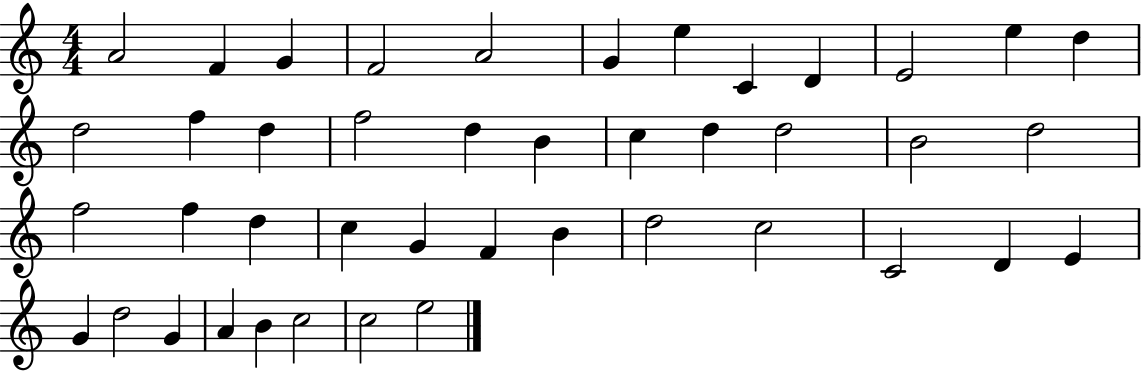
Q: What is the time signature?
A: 4/4